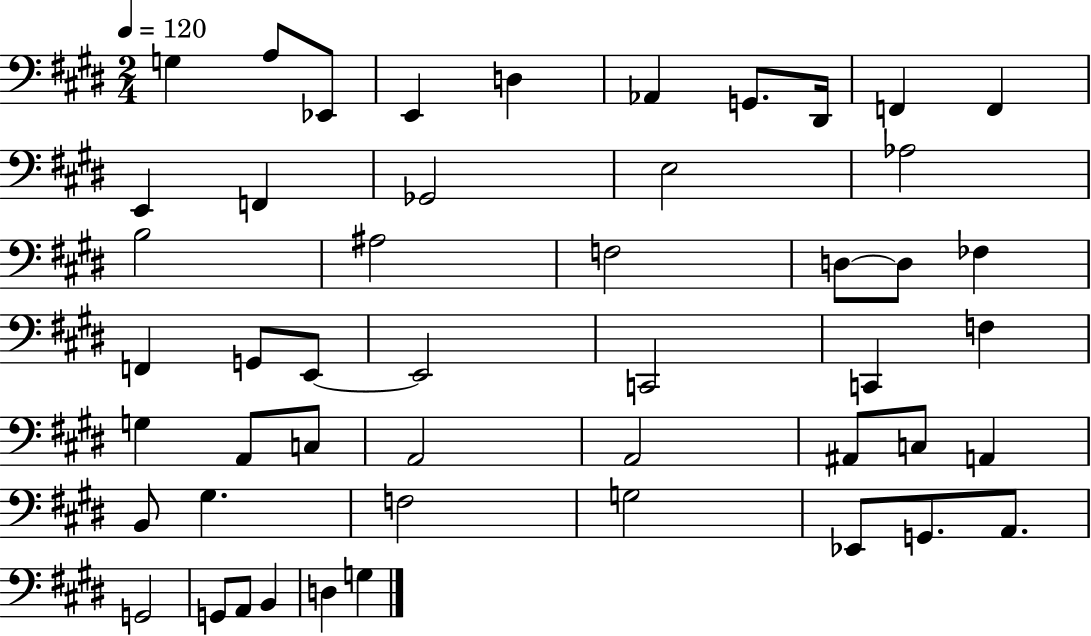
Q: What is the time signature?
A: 2/4